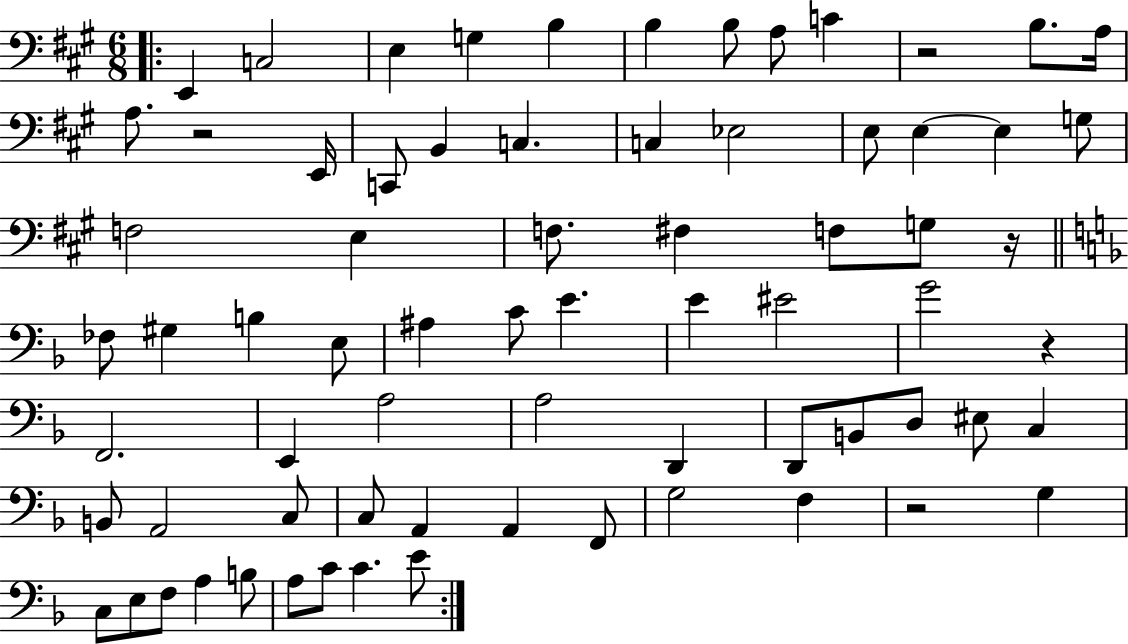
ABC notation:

X:1
T:
M:6/8
L:1/8
K:A clef=bass
|: E,,2 =C,4 | E,2 =G,2 B,2 | B,2 B, A, =C2 | z4 B,3/2 A,/2 |
A,3/2 z4 E,,/2 | =C,, B,,2 =C,3 | =C,2 _E,4 | E, E,2- E,2 =G, |
=F,4 E,2 | =F,3/2 ^F,2 =F, =G, z/2 ||
K:F clef=bass
_F, ^G,2 =B,2 E, | ^A,2 C E3 | E2 ^E4 | G4 z2 |
F,,6 | E,,2 A,4 | A,4 D,,2 | D,, =B,, D, ^E, C,2 |
=B,, A,,4 C, | C, A,,2 A,,2 F,, | G,4 F,2 | z4 G,2 |
C, E, F, A,2 =B, | A, C C3 E :|